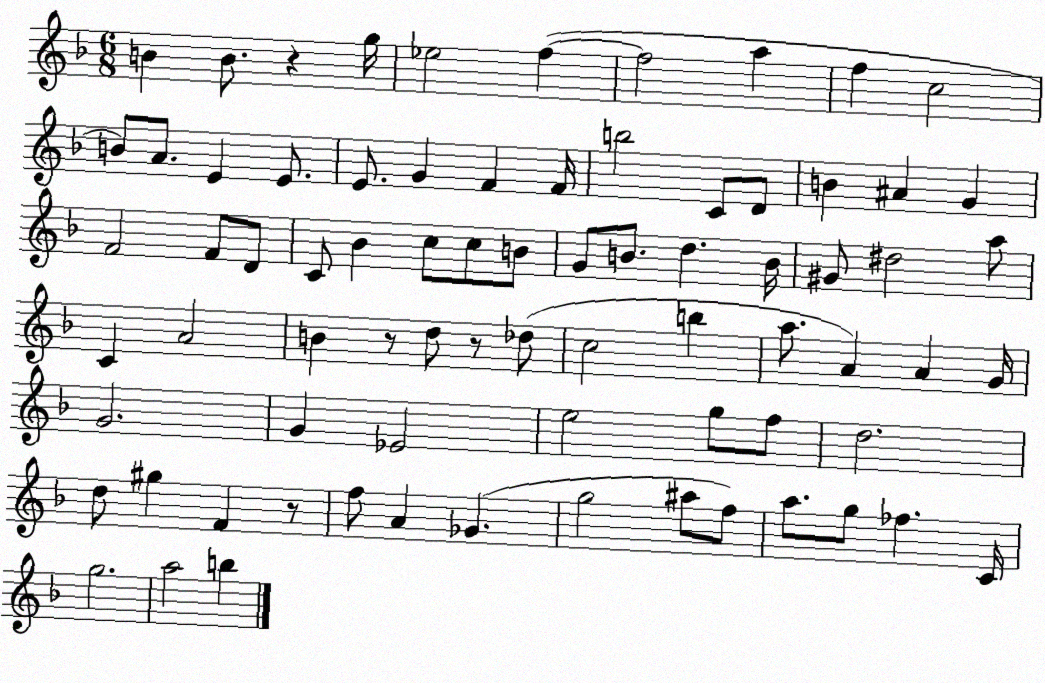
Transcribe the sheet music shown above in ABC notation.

X:1
T:
M:6/8
L:1/8
K:F
=B2 =B3/2 z2 g/2 | _e4 (f2- | f4 a2 | f2 c4 |
=B) A3/2 E2 E3/2 | E3/2 G2 F2 F/2 | =b4 C D | =B2 ^A2 G2 |
F4 F D | C B2 c c =B | G =B3/2 d3 =B/2 | ^G ^d4 a |
C2 A4 | =B2 z d z (_d | c4 =b2 | a3/2 A2) A2 G/2 |
G6 | G2 _E4 | e4 g f | d6 |
d ^g2 F2 z | f A2 (_G3 | g4 ^a f) | a3/2 g _f3 C/2 |
g6 | a4 =b2 |]